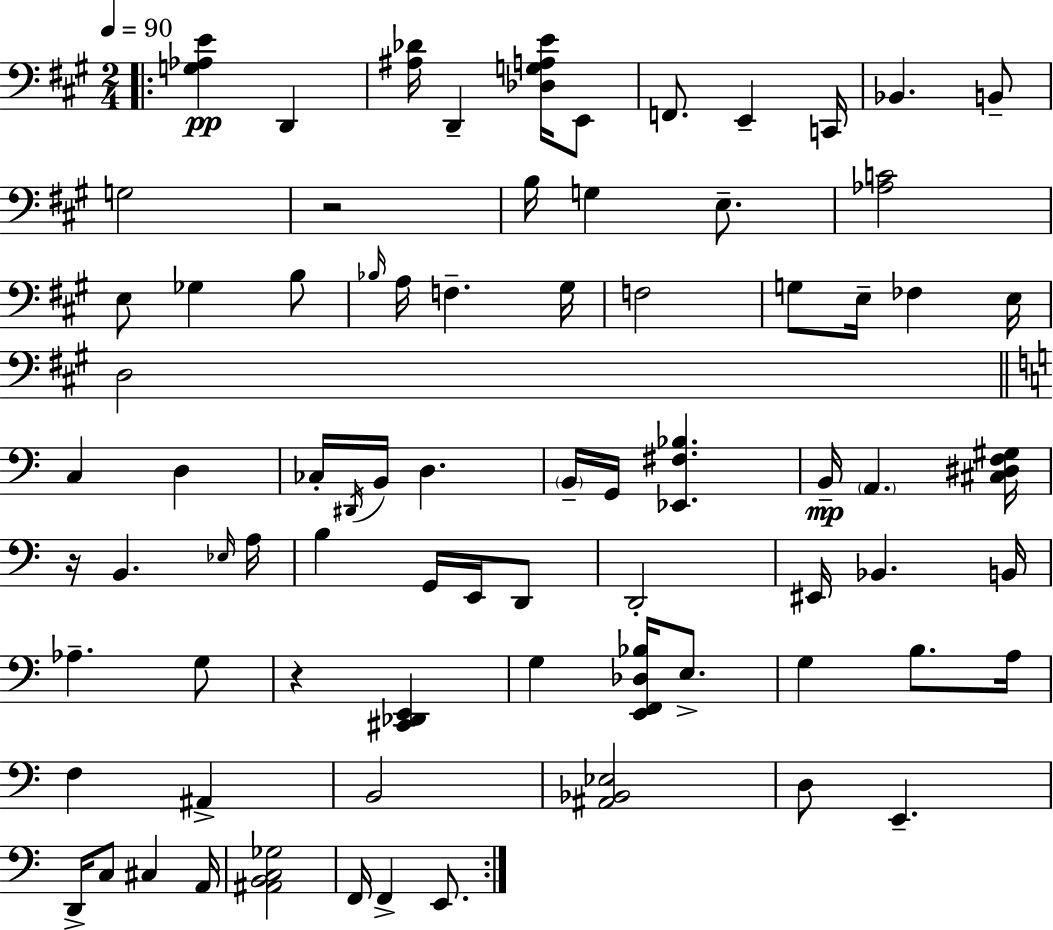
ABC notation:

X:1
T:
M:2/4
L:1/8
Q:1/4=90
K:A clef=bass
|: !pp![=G,_A,E]2 D,,2 | [^A,_D]/2 !tenuto!=D,,2 [_D,=G,=A,E]/2 E,, | =F,,3/2 !tenuto!E,,2 =C,,/2 | _B,,3 !tenuto!=B,, |
=G,4 | z4 | B,/2 =G,2 !tenuto!E,3/2 | [_A,=C]4 |
E, _G,2 B, | {_B,/2} A,/2 !tenuto!=F,3 G,/2 | =F,4 | =G, !tenuto!E,/2 _F,2 E,/2 |
D,4 ||
K:Am clef=bass
C,2 D,2 | ._C,/2 {/^D,,/2} B,,/2 =D,3 | !tenuto!B,,/2 G,,/2 [_E,,^F,_B,]3 | !mp!!tenuto!B,,/2 A,,3 [^C,^D,F,^G,]/2 |
z/2 B,,3 {_E,/2} A,/2 | B,2 G,,/2 E,,/2 D,, | .D,,4 | ^E,,/2 _B,,3 =B,,/2 |
!tenuto!_A,3 G, | z2 [^C,,_D,,E,,]2 | G,2 [E,,F,,_D,_B,]/2 !accent!E,3/2 | G,2 B,3/2 A,/2 |
F,2 !accent!^A,,2 | B,,4 | [^A,,_B,,_E,]4 | D, !tenuto!E,,3 |
!accent!D,,/2 C, ^C,2 A,,/2 | [^A,,B,,C,_G,]4 | F,,/2 !accent!F,,2 E,,3/2 :|